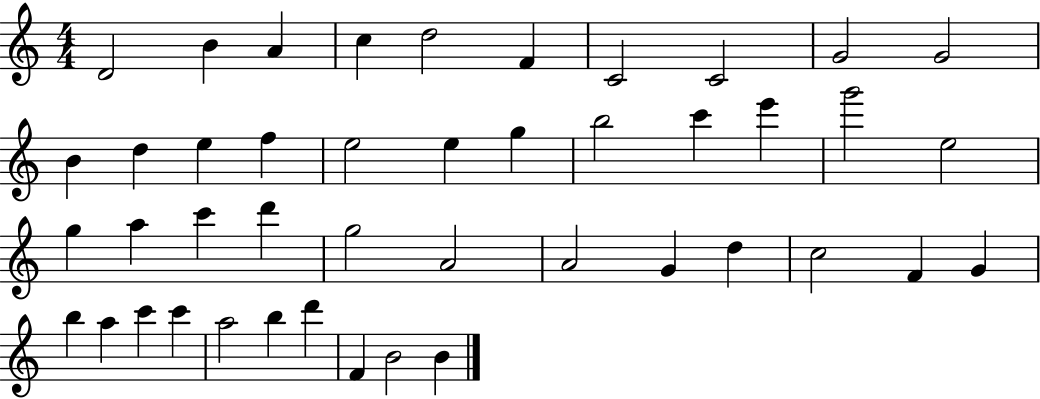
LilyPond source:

{
  \clef treble
  \numericTimeSignature
  \time 4/4
  \key c \major
  d'2 b'4 a'4 | c''4 d''2 f'4 | c'2 c'2 | g'2 g'2 | \break b'4 d''4 e''4 f''4 | e''2 e''4 g''4 | b''2 c'''4 e'''4 | g'''2 e''2 | \break g''4 a''4 c'''4 d'''4 | g''2 a'2 | a'2 g'4 d''4 | c''2 f'4 g'4 | \break b''4 a''4 c'''4 c'''4 | a''2 b''4 d'''4 | f'4 b'2 b'4 | \bar "|."
}